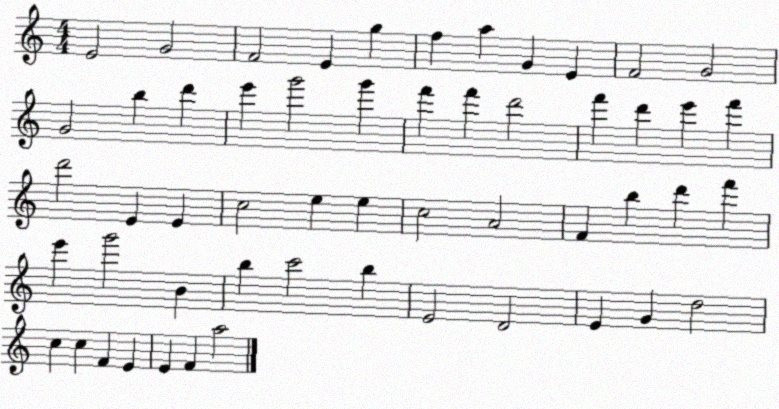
X:1
T:
M:4/4
L:1/8
K:C
E4 G4 | F4 E2 g2 | f2 a2 G2 E2 | F4 G4 |
G4 b2 d'2 | e'2 g'4 g'2 | f'2 f'2 d'4 | f'2 d'2 e'2 f'2 |
d'4 E2 E2 | c4 e2 e2 | c4 A4 | F2 b2 d'2 f'2 |
e'2 g'4 B2 | b2 c'4 b2 | E4 D4 | E2 G2 d4 |
c2 c2 F2 E2 | E2 F2 a4 |]